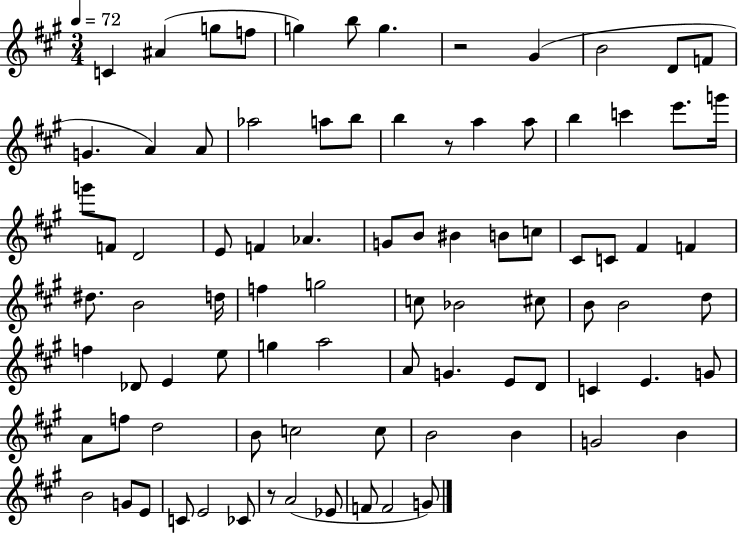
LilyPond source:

{
  \clef treble
  \numericTimeSignature
  \time 3/4
  \key a \major
  \tempo 4 = 72
  c'4 ais'4( g''8 f''8 | g''4) b''8 g''4. | r2 gis'4( | b'2 d'8 f'8 | \break g'4. a'4) a'8 | aes''2 a''8 b''8 | b''4 r8 a''4 a''8 | b''4 c'''4 e'''8. g'''16 | \break g'''8 f'8 d'2 | e'8 f'4 aes'4. | g'8 b'8 bis'4 b'8 c''8 | cis'8 c'8 fis'4 f'4 | \break dis''8. b'2 d''16 | f''4 g''2 | c''8 bes'2 cis''8 | b'8 b'2 d''8 | \break f''4 des'8 e'4 e''8 | g''4 a''2 | a'8 g'4. e'8 d'8 | c'4 e'4. g'8 | \break a'8 f''8 d''2 | b'8 c''2 c''8 | b'2 b'4 | g'2 b'4 | \break b'2 g'8 e'8 | c'8 e'2 ces'8 | r8 a'2( ees'8 | f'8 f'2 g'8) | \break \bar "|."
}